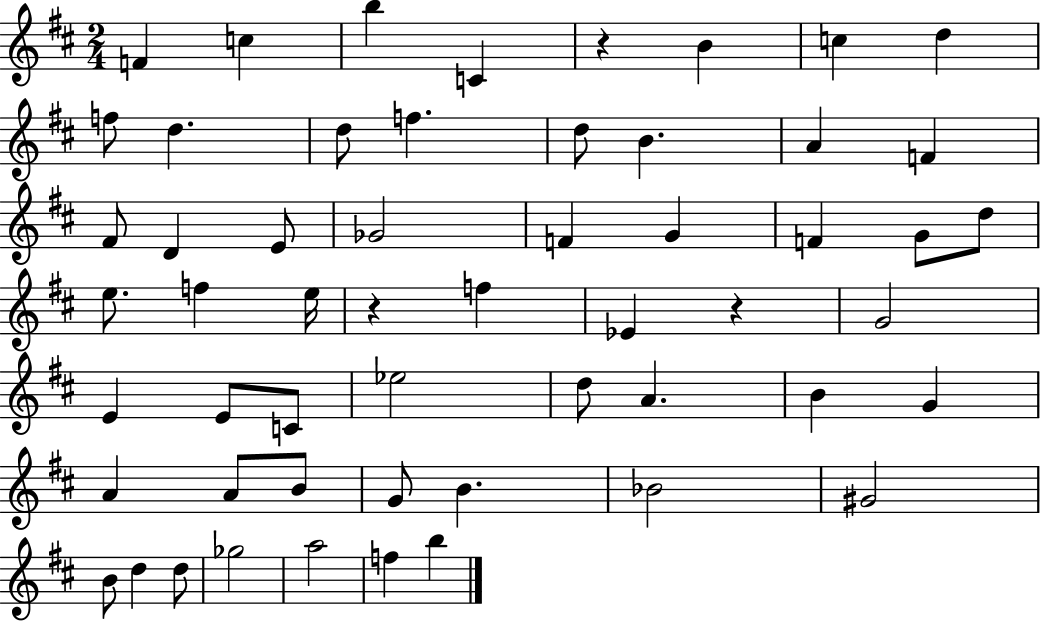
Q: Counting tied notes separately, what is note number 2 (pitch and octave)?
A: C5